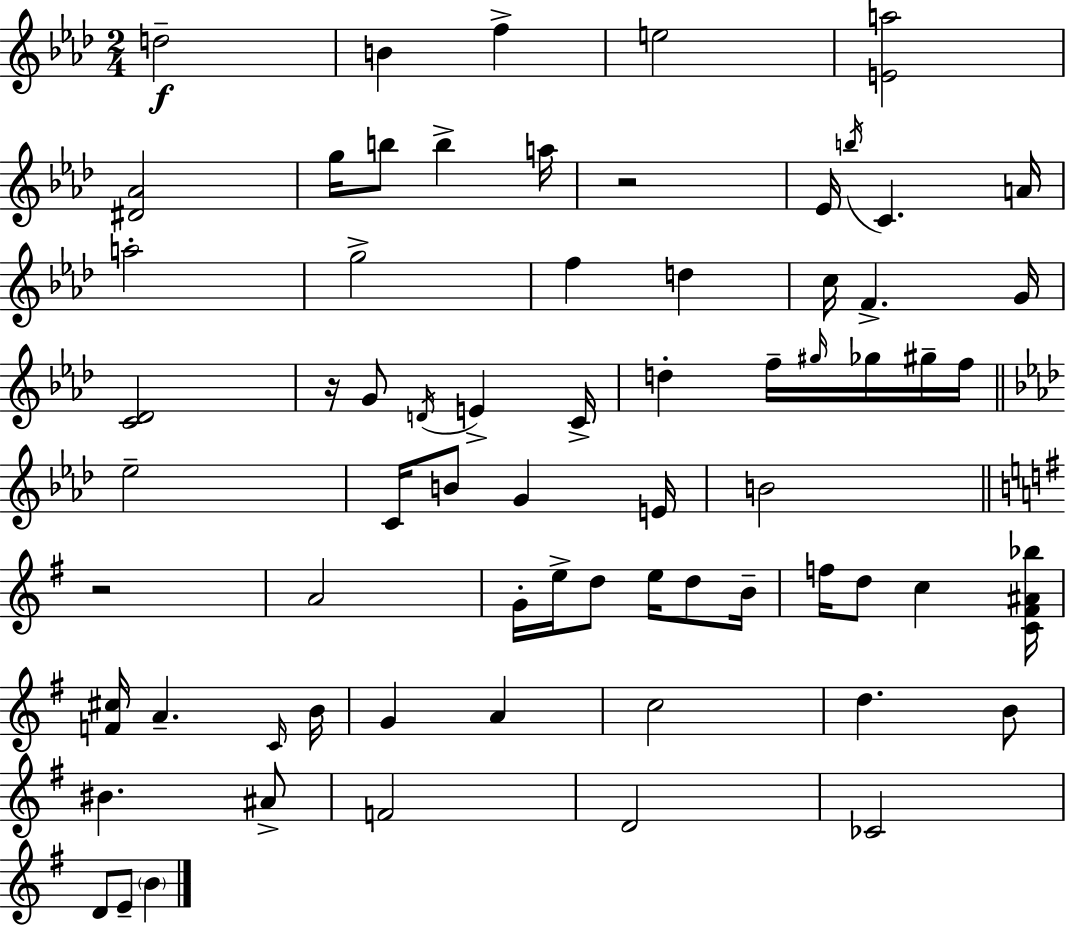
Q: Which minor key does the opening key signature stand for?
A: F minor